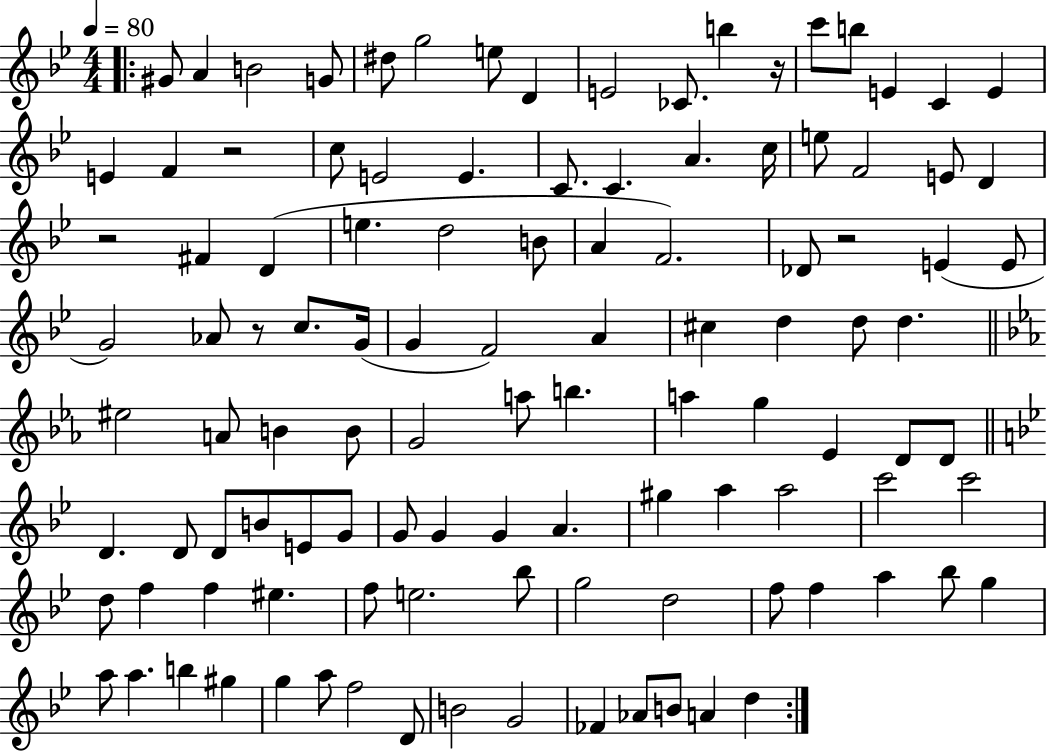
G#4/e A4/q B4/h G4/e D#5/e G5/h E5/e D4/q E4/h Cb4/e. B5/q R/s C6/e B5/e E4/q C4/q E4/q E4/q F4/q R/h C5/e E4/h E4/q. C4/e. C4/q. A4/q. C5/s E5/e F4/h E4/e D4/q R/h F#4/q D4/q E5/q. D5/h B4/e A4/q F4/h. Db4/e R/h E4/q E4/e G4/h Ab4/e R/e C5/e. G4/s G4/q F4/h A4/q C#5/q D5/q D5/e D5/q. E#5/h A4/e B4/q B4/e G4/h A5/e B5/q. A5/q G5/q Eb4/q D4/e D4/e D4/q. D4/e D4/e B4/e E4/e G4/e G4/e G4/q G4/q A4/q. G#5/q A5/q A5/h C6/h C6/h D5/e F5/q F5/q E#5/q. F5/e E5/h. Bb5/e G5/h D5/h F5/e F5/q A5/q Bb5/e G5/q A5/e A5/q. B5/q G#5/q G5/q A5/e F5/h D4/e B4/h G4/h Fb4/q Ab4/e B4/e A4/q D5/q